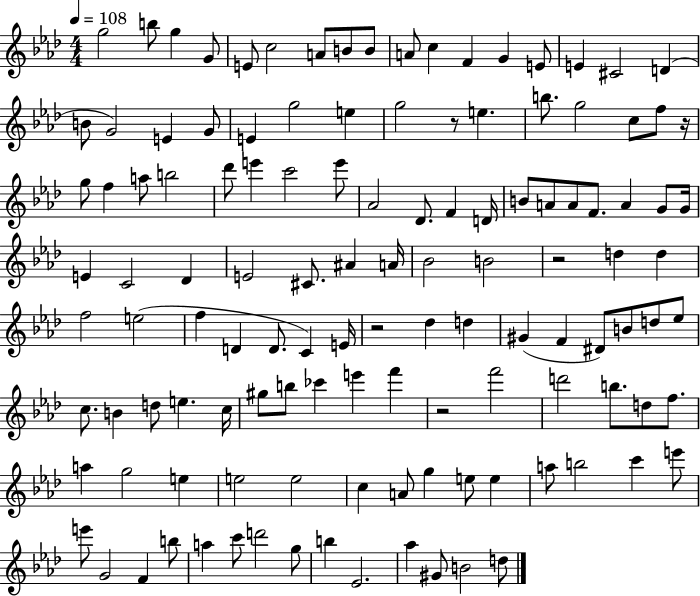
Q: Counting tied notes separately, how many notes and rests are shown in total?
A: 123